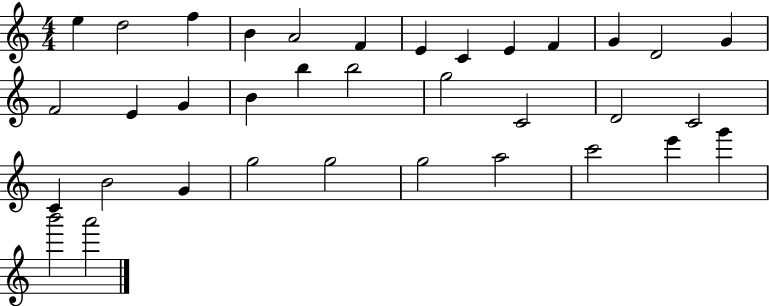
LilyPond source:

{
  \clef treble
  \numericTimeSignature
  \time 4/4
  \key c \major
  e''4 d''2 f''4 | b'4 a'2 f'4 | e'4 c'4 e'4 f'4 | g'4 d'2 g'4 | \break f'2 e'4 g'4 | b'4 b''4 b''2 | g''2 c'2 | d'2 c'2 | \break c'4 b'2 g'4 | g''2 g''2 | g''2 a''2 | c'''2 e'''4 g'''4 | \break b'''2 a'''2 | \bar "|."
}